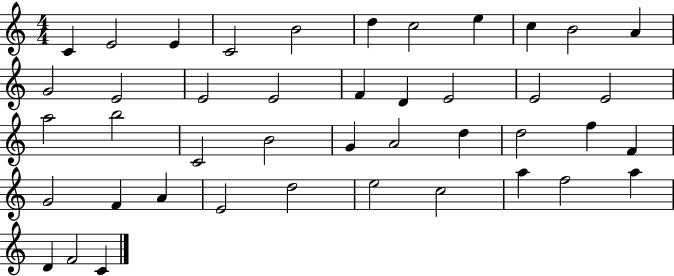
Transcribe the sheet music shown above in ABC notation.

X:1
T:
M:4/4
L:1/8
K:C
C2 E4 E2 | C4 B4 | d2 c4 e2 | c2 B4 A2 |
G4 E4 | E4 E4 | F2 D2 E4 | E4 E4 |
a4 b4 | C4 B4 | G2 A4 d2 | d4 f2 F2 |
G4 F2 A2 | E4 d4 | e4 c4 | a2 f4 a2 |
D2 F4 C2 |]